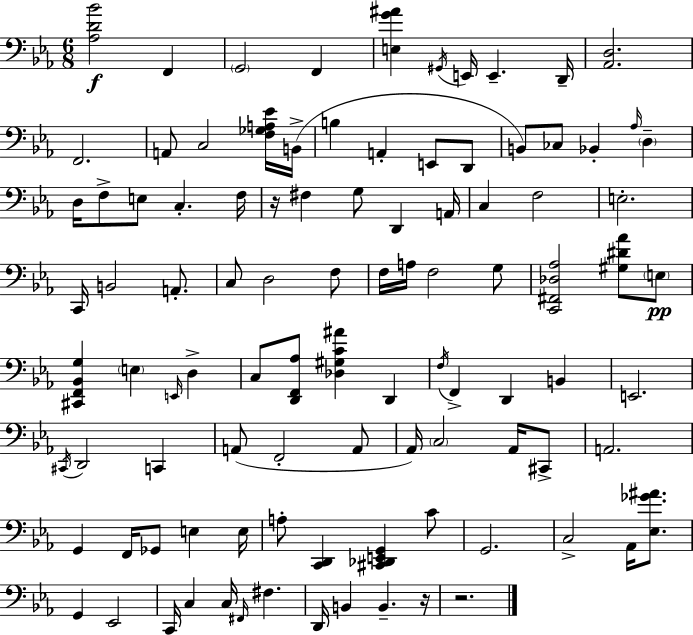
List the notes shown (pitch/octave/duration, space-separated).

[Ab3,D4,Bb4]/h F2/q G2/h F2/q [E3,G4,A#4]/q {G#2/s} E2/s E2/q. D2/s [Ab2,D3]/h. F2/h. A2/e C3/h [F3,Gb3,A3,Eb4]/s B2/s B3/q A2/q E2/e D2/e B2/e Cb3/e Bb2/q {Ab3/s} D3/q D3/s F3/e E3/e C3/q. F3/s R/s F#3/q G3/e D2/q A2/s C3/q F3/h E3/h. C2/s B2/h A2/e. C3/e D3/h F3/e F3/s A3/s F3/h G3/e [C2,F#2,Db3,Ab3]/h [G#3,D#4,Ab4]/e E3/e [C#2,F2,Bb2,G3]/q E3/q {E2/s} D3/q C3/e [D2,F2,Ab3]/e [Db3,G#3,C4,A#4]/q D2/q {F3/s} F2/q D2/q B2/q E2/h. {C#2/s} D2/h C2/q A2/e F2/h A2/e Ab2/s C3/h Ab2/s C#2/e A2/h. G2/q F2/s Gb2/e E3/q E3/s A3/e [C2,D2]/q [C#2,Db2,E2,G2]/q C4/e G2/h. C3/h Ab2/s [Eb3,Gb4,A#4]/e. G2/q Eb2/h C2/s C3/q C3/s {F#2/s} F#3/q. D2/s B2/q B2/q. R/s R/h.